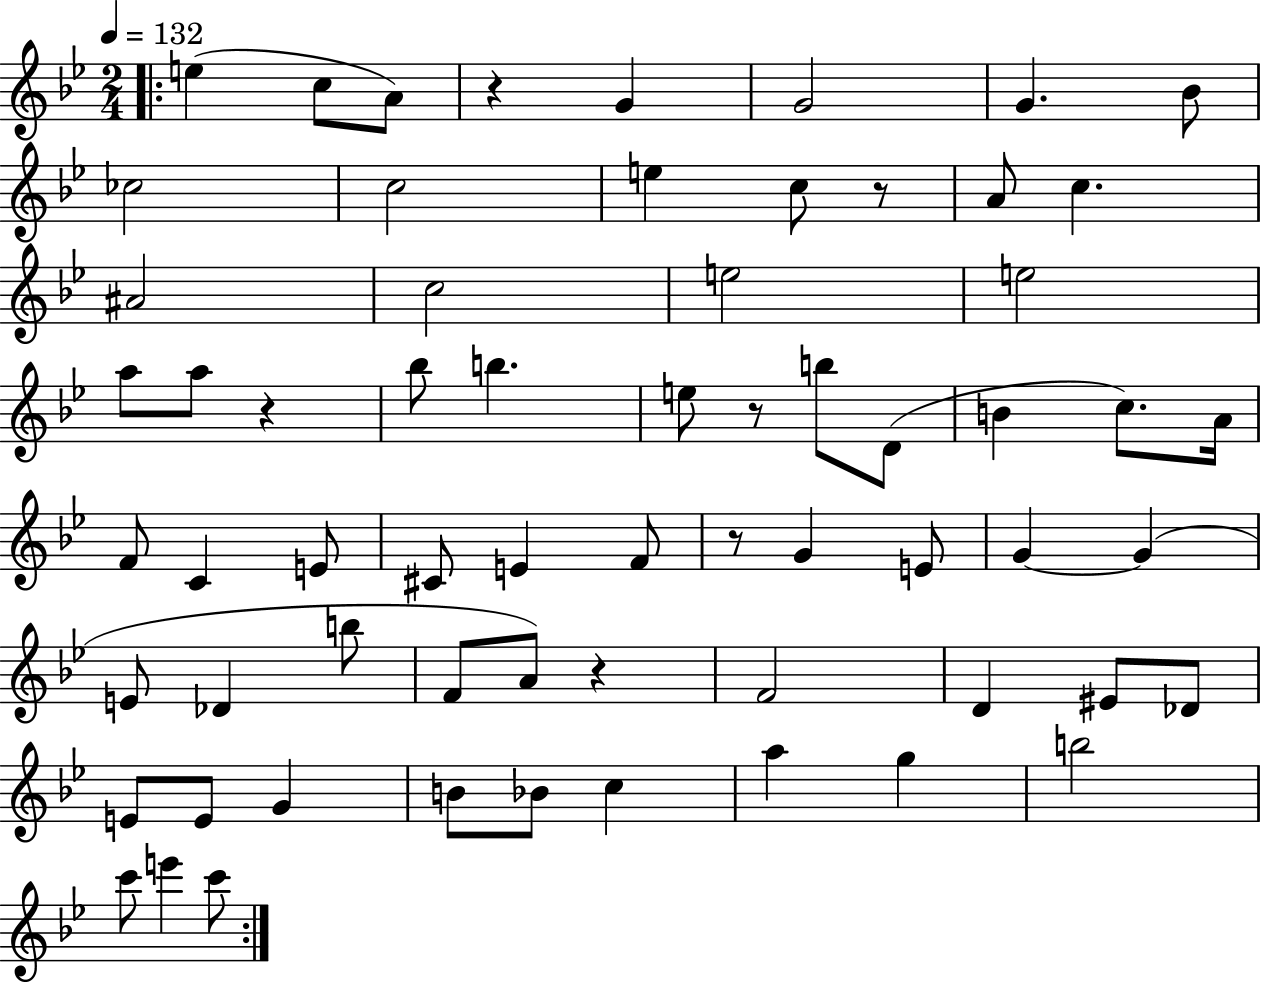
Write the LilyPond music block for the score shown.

{
  \clef treble
  \numericTimeSignature
  \time 2/4
  \key bes \major
  \tempo 4 = 132
  \repeat volta 2 { \bar ".|:" e''4( c''8 a'8) | r4 g'4 | g'2 | g'4. bes'8 | \break ces''2 | c''2 | e''4 c''8 r8 | a'8 c''4. | \break ais'2 | c''2 | e''2 | e''2 | \break a''8 a''8 r4 | bes''8 b''4. | e''8 r8 b''8 d'8( | b'4 c''8.) a'16 | \break f'8 c'4 e'8 | cis'8 e'4 f'8 | r8 g'4 e'8 | g'4~ g'4( | \break e'8 des'4 b''8 | f'8 a'8) r4 | f'2 | d'4 eis'8 des'8 | \break e'8 e'8 g'4 | b'8 bes'8 c''4 | a''4 g''4 | b''2 | \break c'''8 e'''4 c'''8 | }
}